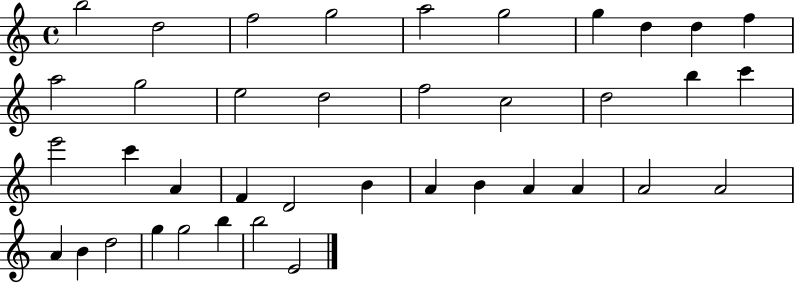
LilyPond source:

{
  \clef treble
  \time 4/4
  \defaultTimeSignature
  \key c \major
  b''2 d''2 | f''2 g''2 | a''2 g''2 | g''4 d''4 d''4 f''4 | \break a''2 g''2 | e''2 d''2 | f''2 c''2 | d''2 b''4 c'''4 | \break e'''2 c'''4 a'4 | f'4 d'2 b'4 | a'4 b'4 a'4 a'4 | a'2 a'2 | \break a'4 b'4 d''2 | g''4 g''2 b''4 | b''2 e'2 | \bar "|."
}